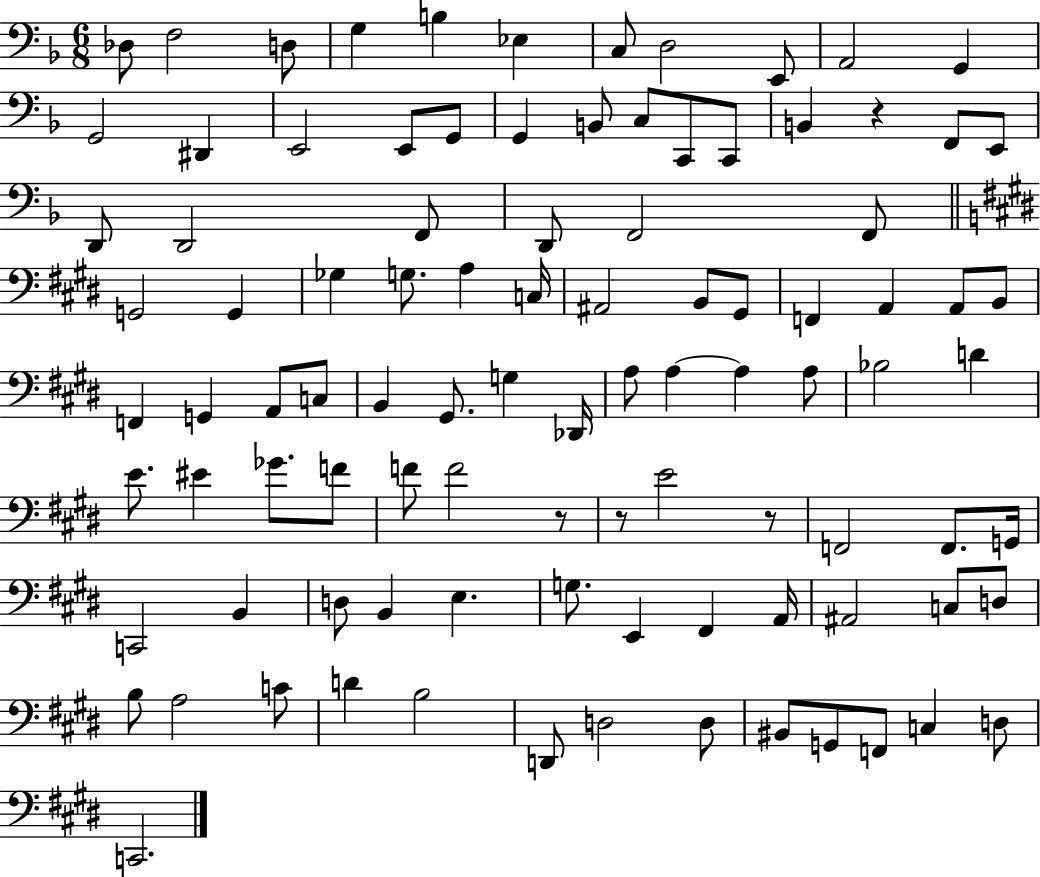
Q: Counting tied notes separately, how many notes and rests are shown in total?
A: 97